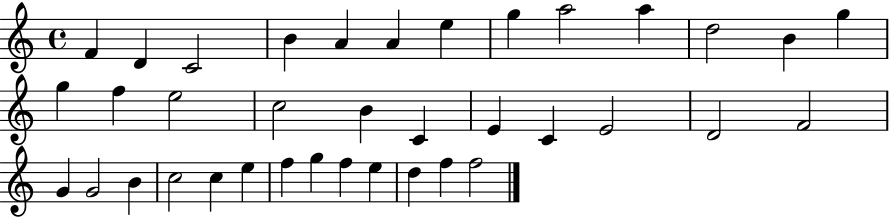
{
  \clef treble
  \time 4/4
  \defaultTimeSignature
  \key c \major
  f'4 d'4 c'2 | b'4 a'4 a'4 e''4 | g''4 a''2 a''4 | d''2 b'4 g''4 | \break g''4 f''4 e''2 | c''2 b'4 c'4 | e'4 c'4 e'2 | d'2 f'2 | \break g'4 g'2 b'4 | c''2 c''4 e''4 | f''4 g''4 f''4 e''4 | d''4 f''4 f''2 | \break \bar "|."
}